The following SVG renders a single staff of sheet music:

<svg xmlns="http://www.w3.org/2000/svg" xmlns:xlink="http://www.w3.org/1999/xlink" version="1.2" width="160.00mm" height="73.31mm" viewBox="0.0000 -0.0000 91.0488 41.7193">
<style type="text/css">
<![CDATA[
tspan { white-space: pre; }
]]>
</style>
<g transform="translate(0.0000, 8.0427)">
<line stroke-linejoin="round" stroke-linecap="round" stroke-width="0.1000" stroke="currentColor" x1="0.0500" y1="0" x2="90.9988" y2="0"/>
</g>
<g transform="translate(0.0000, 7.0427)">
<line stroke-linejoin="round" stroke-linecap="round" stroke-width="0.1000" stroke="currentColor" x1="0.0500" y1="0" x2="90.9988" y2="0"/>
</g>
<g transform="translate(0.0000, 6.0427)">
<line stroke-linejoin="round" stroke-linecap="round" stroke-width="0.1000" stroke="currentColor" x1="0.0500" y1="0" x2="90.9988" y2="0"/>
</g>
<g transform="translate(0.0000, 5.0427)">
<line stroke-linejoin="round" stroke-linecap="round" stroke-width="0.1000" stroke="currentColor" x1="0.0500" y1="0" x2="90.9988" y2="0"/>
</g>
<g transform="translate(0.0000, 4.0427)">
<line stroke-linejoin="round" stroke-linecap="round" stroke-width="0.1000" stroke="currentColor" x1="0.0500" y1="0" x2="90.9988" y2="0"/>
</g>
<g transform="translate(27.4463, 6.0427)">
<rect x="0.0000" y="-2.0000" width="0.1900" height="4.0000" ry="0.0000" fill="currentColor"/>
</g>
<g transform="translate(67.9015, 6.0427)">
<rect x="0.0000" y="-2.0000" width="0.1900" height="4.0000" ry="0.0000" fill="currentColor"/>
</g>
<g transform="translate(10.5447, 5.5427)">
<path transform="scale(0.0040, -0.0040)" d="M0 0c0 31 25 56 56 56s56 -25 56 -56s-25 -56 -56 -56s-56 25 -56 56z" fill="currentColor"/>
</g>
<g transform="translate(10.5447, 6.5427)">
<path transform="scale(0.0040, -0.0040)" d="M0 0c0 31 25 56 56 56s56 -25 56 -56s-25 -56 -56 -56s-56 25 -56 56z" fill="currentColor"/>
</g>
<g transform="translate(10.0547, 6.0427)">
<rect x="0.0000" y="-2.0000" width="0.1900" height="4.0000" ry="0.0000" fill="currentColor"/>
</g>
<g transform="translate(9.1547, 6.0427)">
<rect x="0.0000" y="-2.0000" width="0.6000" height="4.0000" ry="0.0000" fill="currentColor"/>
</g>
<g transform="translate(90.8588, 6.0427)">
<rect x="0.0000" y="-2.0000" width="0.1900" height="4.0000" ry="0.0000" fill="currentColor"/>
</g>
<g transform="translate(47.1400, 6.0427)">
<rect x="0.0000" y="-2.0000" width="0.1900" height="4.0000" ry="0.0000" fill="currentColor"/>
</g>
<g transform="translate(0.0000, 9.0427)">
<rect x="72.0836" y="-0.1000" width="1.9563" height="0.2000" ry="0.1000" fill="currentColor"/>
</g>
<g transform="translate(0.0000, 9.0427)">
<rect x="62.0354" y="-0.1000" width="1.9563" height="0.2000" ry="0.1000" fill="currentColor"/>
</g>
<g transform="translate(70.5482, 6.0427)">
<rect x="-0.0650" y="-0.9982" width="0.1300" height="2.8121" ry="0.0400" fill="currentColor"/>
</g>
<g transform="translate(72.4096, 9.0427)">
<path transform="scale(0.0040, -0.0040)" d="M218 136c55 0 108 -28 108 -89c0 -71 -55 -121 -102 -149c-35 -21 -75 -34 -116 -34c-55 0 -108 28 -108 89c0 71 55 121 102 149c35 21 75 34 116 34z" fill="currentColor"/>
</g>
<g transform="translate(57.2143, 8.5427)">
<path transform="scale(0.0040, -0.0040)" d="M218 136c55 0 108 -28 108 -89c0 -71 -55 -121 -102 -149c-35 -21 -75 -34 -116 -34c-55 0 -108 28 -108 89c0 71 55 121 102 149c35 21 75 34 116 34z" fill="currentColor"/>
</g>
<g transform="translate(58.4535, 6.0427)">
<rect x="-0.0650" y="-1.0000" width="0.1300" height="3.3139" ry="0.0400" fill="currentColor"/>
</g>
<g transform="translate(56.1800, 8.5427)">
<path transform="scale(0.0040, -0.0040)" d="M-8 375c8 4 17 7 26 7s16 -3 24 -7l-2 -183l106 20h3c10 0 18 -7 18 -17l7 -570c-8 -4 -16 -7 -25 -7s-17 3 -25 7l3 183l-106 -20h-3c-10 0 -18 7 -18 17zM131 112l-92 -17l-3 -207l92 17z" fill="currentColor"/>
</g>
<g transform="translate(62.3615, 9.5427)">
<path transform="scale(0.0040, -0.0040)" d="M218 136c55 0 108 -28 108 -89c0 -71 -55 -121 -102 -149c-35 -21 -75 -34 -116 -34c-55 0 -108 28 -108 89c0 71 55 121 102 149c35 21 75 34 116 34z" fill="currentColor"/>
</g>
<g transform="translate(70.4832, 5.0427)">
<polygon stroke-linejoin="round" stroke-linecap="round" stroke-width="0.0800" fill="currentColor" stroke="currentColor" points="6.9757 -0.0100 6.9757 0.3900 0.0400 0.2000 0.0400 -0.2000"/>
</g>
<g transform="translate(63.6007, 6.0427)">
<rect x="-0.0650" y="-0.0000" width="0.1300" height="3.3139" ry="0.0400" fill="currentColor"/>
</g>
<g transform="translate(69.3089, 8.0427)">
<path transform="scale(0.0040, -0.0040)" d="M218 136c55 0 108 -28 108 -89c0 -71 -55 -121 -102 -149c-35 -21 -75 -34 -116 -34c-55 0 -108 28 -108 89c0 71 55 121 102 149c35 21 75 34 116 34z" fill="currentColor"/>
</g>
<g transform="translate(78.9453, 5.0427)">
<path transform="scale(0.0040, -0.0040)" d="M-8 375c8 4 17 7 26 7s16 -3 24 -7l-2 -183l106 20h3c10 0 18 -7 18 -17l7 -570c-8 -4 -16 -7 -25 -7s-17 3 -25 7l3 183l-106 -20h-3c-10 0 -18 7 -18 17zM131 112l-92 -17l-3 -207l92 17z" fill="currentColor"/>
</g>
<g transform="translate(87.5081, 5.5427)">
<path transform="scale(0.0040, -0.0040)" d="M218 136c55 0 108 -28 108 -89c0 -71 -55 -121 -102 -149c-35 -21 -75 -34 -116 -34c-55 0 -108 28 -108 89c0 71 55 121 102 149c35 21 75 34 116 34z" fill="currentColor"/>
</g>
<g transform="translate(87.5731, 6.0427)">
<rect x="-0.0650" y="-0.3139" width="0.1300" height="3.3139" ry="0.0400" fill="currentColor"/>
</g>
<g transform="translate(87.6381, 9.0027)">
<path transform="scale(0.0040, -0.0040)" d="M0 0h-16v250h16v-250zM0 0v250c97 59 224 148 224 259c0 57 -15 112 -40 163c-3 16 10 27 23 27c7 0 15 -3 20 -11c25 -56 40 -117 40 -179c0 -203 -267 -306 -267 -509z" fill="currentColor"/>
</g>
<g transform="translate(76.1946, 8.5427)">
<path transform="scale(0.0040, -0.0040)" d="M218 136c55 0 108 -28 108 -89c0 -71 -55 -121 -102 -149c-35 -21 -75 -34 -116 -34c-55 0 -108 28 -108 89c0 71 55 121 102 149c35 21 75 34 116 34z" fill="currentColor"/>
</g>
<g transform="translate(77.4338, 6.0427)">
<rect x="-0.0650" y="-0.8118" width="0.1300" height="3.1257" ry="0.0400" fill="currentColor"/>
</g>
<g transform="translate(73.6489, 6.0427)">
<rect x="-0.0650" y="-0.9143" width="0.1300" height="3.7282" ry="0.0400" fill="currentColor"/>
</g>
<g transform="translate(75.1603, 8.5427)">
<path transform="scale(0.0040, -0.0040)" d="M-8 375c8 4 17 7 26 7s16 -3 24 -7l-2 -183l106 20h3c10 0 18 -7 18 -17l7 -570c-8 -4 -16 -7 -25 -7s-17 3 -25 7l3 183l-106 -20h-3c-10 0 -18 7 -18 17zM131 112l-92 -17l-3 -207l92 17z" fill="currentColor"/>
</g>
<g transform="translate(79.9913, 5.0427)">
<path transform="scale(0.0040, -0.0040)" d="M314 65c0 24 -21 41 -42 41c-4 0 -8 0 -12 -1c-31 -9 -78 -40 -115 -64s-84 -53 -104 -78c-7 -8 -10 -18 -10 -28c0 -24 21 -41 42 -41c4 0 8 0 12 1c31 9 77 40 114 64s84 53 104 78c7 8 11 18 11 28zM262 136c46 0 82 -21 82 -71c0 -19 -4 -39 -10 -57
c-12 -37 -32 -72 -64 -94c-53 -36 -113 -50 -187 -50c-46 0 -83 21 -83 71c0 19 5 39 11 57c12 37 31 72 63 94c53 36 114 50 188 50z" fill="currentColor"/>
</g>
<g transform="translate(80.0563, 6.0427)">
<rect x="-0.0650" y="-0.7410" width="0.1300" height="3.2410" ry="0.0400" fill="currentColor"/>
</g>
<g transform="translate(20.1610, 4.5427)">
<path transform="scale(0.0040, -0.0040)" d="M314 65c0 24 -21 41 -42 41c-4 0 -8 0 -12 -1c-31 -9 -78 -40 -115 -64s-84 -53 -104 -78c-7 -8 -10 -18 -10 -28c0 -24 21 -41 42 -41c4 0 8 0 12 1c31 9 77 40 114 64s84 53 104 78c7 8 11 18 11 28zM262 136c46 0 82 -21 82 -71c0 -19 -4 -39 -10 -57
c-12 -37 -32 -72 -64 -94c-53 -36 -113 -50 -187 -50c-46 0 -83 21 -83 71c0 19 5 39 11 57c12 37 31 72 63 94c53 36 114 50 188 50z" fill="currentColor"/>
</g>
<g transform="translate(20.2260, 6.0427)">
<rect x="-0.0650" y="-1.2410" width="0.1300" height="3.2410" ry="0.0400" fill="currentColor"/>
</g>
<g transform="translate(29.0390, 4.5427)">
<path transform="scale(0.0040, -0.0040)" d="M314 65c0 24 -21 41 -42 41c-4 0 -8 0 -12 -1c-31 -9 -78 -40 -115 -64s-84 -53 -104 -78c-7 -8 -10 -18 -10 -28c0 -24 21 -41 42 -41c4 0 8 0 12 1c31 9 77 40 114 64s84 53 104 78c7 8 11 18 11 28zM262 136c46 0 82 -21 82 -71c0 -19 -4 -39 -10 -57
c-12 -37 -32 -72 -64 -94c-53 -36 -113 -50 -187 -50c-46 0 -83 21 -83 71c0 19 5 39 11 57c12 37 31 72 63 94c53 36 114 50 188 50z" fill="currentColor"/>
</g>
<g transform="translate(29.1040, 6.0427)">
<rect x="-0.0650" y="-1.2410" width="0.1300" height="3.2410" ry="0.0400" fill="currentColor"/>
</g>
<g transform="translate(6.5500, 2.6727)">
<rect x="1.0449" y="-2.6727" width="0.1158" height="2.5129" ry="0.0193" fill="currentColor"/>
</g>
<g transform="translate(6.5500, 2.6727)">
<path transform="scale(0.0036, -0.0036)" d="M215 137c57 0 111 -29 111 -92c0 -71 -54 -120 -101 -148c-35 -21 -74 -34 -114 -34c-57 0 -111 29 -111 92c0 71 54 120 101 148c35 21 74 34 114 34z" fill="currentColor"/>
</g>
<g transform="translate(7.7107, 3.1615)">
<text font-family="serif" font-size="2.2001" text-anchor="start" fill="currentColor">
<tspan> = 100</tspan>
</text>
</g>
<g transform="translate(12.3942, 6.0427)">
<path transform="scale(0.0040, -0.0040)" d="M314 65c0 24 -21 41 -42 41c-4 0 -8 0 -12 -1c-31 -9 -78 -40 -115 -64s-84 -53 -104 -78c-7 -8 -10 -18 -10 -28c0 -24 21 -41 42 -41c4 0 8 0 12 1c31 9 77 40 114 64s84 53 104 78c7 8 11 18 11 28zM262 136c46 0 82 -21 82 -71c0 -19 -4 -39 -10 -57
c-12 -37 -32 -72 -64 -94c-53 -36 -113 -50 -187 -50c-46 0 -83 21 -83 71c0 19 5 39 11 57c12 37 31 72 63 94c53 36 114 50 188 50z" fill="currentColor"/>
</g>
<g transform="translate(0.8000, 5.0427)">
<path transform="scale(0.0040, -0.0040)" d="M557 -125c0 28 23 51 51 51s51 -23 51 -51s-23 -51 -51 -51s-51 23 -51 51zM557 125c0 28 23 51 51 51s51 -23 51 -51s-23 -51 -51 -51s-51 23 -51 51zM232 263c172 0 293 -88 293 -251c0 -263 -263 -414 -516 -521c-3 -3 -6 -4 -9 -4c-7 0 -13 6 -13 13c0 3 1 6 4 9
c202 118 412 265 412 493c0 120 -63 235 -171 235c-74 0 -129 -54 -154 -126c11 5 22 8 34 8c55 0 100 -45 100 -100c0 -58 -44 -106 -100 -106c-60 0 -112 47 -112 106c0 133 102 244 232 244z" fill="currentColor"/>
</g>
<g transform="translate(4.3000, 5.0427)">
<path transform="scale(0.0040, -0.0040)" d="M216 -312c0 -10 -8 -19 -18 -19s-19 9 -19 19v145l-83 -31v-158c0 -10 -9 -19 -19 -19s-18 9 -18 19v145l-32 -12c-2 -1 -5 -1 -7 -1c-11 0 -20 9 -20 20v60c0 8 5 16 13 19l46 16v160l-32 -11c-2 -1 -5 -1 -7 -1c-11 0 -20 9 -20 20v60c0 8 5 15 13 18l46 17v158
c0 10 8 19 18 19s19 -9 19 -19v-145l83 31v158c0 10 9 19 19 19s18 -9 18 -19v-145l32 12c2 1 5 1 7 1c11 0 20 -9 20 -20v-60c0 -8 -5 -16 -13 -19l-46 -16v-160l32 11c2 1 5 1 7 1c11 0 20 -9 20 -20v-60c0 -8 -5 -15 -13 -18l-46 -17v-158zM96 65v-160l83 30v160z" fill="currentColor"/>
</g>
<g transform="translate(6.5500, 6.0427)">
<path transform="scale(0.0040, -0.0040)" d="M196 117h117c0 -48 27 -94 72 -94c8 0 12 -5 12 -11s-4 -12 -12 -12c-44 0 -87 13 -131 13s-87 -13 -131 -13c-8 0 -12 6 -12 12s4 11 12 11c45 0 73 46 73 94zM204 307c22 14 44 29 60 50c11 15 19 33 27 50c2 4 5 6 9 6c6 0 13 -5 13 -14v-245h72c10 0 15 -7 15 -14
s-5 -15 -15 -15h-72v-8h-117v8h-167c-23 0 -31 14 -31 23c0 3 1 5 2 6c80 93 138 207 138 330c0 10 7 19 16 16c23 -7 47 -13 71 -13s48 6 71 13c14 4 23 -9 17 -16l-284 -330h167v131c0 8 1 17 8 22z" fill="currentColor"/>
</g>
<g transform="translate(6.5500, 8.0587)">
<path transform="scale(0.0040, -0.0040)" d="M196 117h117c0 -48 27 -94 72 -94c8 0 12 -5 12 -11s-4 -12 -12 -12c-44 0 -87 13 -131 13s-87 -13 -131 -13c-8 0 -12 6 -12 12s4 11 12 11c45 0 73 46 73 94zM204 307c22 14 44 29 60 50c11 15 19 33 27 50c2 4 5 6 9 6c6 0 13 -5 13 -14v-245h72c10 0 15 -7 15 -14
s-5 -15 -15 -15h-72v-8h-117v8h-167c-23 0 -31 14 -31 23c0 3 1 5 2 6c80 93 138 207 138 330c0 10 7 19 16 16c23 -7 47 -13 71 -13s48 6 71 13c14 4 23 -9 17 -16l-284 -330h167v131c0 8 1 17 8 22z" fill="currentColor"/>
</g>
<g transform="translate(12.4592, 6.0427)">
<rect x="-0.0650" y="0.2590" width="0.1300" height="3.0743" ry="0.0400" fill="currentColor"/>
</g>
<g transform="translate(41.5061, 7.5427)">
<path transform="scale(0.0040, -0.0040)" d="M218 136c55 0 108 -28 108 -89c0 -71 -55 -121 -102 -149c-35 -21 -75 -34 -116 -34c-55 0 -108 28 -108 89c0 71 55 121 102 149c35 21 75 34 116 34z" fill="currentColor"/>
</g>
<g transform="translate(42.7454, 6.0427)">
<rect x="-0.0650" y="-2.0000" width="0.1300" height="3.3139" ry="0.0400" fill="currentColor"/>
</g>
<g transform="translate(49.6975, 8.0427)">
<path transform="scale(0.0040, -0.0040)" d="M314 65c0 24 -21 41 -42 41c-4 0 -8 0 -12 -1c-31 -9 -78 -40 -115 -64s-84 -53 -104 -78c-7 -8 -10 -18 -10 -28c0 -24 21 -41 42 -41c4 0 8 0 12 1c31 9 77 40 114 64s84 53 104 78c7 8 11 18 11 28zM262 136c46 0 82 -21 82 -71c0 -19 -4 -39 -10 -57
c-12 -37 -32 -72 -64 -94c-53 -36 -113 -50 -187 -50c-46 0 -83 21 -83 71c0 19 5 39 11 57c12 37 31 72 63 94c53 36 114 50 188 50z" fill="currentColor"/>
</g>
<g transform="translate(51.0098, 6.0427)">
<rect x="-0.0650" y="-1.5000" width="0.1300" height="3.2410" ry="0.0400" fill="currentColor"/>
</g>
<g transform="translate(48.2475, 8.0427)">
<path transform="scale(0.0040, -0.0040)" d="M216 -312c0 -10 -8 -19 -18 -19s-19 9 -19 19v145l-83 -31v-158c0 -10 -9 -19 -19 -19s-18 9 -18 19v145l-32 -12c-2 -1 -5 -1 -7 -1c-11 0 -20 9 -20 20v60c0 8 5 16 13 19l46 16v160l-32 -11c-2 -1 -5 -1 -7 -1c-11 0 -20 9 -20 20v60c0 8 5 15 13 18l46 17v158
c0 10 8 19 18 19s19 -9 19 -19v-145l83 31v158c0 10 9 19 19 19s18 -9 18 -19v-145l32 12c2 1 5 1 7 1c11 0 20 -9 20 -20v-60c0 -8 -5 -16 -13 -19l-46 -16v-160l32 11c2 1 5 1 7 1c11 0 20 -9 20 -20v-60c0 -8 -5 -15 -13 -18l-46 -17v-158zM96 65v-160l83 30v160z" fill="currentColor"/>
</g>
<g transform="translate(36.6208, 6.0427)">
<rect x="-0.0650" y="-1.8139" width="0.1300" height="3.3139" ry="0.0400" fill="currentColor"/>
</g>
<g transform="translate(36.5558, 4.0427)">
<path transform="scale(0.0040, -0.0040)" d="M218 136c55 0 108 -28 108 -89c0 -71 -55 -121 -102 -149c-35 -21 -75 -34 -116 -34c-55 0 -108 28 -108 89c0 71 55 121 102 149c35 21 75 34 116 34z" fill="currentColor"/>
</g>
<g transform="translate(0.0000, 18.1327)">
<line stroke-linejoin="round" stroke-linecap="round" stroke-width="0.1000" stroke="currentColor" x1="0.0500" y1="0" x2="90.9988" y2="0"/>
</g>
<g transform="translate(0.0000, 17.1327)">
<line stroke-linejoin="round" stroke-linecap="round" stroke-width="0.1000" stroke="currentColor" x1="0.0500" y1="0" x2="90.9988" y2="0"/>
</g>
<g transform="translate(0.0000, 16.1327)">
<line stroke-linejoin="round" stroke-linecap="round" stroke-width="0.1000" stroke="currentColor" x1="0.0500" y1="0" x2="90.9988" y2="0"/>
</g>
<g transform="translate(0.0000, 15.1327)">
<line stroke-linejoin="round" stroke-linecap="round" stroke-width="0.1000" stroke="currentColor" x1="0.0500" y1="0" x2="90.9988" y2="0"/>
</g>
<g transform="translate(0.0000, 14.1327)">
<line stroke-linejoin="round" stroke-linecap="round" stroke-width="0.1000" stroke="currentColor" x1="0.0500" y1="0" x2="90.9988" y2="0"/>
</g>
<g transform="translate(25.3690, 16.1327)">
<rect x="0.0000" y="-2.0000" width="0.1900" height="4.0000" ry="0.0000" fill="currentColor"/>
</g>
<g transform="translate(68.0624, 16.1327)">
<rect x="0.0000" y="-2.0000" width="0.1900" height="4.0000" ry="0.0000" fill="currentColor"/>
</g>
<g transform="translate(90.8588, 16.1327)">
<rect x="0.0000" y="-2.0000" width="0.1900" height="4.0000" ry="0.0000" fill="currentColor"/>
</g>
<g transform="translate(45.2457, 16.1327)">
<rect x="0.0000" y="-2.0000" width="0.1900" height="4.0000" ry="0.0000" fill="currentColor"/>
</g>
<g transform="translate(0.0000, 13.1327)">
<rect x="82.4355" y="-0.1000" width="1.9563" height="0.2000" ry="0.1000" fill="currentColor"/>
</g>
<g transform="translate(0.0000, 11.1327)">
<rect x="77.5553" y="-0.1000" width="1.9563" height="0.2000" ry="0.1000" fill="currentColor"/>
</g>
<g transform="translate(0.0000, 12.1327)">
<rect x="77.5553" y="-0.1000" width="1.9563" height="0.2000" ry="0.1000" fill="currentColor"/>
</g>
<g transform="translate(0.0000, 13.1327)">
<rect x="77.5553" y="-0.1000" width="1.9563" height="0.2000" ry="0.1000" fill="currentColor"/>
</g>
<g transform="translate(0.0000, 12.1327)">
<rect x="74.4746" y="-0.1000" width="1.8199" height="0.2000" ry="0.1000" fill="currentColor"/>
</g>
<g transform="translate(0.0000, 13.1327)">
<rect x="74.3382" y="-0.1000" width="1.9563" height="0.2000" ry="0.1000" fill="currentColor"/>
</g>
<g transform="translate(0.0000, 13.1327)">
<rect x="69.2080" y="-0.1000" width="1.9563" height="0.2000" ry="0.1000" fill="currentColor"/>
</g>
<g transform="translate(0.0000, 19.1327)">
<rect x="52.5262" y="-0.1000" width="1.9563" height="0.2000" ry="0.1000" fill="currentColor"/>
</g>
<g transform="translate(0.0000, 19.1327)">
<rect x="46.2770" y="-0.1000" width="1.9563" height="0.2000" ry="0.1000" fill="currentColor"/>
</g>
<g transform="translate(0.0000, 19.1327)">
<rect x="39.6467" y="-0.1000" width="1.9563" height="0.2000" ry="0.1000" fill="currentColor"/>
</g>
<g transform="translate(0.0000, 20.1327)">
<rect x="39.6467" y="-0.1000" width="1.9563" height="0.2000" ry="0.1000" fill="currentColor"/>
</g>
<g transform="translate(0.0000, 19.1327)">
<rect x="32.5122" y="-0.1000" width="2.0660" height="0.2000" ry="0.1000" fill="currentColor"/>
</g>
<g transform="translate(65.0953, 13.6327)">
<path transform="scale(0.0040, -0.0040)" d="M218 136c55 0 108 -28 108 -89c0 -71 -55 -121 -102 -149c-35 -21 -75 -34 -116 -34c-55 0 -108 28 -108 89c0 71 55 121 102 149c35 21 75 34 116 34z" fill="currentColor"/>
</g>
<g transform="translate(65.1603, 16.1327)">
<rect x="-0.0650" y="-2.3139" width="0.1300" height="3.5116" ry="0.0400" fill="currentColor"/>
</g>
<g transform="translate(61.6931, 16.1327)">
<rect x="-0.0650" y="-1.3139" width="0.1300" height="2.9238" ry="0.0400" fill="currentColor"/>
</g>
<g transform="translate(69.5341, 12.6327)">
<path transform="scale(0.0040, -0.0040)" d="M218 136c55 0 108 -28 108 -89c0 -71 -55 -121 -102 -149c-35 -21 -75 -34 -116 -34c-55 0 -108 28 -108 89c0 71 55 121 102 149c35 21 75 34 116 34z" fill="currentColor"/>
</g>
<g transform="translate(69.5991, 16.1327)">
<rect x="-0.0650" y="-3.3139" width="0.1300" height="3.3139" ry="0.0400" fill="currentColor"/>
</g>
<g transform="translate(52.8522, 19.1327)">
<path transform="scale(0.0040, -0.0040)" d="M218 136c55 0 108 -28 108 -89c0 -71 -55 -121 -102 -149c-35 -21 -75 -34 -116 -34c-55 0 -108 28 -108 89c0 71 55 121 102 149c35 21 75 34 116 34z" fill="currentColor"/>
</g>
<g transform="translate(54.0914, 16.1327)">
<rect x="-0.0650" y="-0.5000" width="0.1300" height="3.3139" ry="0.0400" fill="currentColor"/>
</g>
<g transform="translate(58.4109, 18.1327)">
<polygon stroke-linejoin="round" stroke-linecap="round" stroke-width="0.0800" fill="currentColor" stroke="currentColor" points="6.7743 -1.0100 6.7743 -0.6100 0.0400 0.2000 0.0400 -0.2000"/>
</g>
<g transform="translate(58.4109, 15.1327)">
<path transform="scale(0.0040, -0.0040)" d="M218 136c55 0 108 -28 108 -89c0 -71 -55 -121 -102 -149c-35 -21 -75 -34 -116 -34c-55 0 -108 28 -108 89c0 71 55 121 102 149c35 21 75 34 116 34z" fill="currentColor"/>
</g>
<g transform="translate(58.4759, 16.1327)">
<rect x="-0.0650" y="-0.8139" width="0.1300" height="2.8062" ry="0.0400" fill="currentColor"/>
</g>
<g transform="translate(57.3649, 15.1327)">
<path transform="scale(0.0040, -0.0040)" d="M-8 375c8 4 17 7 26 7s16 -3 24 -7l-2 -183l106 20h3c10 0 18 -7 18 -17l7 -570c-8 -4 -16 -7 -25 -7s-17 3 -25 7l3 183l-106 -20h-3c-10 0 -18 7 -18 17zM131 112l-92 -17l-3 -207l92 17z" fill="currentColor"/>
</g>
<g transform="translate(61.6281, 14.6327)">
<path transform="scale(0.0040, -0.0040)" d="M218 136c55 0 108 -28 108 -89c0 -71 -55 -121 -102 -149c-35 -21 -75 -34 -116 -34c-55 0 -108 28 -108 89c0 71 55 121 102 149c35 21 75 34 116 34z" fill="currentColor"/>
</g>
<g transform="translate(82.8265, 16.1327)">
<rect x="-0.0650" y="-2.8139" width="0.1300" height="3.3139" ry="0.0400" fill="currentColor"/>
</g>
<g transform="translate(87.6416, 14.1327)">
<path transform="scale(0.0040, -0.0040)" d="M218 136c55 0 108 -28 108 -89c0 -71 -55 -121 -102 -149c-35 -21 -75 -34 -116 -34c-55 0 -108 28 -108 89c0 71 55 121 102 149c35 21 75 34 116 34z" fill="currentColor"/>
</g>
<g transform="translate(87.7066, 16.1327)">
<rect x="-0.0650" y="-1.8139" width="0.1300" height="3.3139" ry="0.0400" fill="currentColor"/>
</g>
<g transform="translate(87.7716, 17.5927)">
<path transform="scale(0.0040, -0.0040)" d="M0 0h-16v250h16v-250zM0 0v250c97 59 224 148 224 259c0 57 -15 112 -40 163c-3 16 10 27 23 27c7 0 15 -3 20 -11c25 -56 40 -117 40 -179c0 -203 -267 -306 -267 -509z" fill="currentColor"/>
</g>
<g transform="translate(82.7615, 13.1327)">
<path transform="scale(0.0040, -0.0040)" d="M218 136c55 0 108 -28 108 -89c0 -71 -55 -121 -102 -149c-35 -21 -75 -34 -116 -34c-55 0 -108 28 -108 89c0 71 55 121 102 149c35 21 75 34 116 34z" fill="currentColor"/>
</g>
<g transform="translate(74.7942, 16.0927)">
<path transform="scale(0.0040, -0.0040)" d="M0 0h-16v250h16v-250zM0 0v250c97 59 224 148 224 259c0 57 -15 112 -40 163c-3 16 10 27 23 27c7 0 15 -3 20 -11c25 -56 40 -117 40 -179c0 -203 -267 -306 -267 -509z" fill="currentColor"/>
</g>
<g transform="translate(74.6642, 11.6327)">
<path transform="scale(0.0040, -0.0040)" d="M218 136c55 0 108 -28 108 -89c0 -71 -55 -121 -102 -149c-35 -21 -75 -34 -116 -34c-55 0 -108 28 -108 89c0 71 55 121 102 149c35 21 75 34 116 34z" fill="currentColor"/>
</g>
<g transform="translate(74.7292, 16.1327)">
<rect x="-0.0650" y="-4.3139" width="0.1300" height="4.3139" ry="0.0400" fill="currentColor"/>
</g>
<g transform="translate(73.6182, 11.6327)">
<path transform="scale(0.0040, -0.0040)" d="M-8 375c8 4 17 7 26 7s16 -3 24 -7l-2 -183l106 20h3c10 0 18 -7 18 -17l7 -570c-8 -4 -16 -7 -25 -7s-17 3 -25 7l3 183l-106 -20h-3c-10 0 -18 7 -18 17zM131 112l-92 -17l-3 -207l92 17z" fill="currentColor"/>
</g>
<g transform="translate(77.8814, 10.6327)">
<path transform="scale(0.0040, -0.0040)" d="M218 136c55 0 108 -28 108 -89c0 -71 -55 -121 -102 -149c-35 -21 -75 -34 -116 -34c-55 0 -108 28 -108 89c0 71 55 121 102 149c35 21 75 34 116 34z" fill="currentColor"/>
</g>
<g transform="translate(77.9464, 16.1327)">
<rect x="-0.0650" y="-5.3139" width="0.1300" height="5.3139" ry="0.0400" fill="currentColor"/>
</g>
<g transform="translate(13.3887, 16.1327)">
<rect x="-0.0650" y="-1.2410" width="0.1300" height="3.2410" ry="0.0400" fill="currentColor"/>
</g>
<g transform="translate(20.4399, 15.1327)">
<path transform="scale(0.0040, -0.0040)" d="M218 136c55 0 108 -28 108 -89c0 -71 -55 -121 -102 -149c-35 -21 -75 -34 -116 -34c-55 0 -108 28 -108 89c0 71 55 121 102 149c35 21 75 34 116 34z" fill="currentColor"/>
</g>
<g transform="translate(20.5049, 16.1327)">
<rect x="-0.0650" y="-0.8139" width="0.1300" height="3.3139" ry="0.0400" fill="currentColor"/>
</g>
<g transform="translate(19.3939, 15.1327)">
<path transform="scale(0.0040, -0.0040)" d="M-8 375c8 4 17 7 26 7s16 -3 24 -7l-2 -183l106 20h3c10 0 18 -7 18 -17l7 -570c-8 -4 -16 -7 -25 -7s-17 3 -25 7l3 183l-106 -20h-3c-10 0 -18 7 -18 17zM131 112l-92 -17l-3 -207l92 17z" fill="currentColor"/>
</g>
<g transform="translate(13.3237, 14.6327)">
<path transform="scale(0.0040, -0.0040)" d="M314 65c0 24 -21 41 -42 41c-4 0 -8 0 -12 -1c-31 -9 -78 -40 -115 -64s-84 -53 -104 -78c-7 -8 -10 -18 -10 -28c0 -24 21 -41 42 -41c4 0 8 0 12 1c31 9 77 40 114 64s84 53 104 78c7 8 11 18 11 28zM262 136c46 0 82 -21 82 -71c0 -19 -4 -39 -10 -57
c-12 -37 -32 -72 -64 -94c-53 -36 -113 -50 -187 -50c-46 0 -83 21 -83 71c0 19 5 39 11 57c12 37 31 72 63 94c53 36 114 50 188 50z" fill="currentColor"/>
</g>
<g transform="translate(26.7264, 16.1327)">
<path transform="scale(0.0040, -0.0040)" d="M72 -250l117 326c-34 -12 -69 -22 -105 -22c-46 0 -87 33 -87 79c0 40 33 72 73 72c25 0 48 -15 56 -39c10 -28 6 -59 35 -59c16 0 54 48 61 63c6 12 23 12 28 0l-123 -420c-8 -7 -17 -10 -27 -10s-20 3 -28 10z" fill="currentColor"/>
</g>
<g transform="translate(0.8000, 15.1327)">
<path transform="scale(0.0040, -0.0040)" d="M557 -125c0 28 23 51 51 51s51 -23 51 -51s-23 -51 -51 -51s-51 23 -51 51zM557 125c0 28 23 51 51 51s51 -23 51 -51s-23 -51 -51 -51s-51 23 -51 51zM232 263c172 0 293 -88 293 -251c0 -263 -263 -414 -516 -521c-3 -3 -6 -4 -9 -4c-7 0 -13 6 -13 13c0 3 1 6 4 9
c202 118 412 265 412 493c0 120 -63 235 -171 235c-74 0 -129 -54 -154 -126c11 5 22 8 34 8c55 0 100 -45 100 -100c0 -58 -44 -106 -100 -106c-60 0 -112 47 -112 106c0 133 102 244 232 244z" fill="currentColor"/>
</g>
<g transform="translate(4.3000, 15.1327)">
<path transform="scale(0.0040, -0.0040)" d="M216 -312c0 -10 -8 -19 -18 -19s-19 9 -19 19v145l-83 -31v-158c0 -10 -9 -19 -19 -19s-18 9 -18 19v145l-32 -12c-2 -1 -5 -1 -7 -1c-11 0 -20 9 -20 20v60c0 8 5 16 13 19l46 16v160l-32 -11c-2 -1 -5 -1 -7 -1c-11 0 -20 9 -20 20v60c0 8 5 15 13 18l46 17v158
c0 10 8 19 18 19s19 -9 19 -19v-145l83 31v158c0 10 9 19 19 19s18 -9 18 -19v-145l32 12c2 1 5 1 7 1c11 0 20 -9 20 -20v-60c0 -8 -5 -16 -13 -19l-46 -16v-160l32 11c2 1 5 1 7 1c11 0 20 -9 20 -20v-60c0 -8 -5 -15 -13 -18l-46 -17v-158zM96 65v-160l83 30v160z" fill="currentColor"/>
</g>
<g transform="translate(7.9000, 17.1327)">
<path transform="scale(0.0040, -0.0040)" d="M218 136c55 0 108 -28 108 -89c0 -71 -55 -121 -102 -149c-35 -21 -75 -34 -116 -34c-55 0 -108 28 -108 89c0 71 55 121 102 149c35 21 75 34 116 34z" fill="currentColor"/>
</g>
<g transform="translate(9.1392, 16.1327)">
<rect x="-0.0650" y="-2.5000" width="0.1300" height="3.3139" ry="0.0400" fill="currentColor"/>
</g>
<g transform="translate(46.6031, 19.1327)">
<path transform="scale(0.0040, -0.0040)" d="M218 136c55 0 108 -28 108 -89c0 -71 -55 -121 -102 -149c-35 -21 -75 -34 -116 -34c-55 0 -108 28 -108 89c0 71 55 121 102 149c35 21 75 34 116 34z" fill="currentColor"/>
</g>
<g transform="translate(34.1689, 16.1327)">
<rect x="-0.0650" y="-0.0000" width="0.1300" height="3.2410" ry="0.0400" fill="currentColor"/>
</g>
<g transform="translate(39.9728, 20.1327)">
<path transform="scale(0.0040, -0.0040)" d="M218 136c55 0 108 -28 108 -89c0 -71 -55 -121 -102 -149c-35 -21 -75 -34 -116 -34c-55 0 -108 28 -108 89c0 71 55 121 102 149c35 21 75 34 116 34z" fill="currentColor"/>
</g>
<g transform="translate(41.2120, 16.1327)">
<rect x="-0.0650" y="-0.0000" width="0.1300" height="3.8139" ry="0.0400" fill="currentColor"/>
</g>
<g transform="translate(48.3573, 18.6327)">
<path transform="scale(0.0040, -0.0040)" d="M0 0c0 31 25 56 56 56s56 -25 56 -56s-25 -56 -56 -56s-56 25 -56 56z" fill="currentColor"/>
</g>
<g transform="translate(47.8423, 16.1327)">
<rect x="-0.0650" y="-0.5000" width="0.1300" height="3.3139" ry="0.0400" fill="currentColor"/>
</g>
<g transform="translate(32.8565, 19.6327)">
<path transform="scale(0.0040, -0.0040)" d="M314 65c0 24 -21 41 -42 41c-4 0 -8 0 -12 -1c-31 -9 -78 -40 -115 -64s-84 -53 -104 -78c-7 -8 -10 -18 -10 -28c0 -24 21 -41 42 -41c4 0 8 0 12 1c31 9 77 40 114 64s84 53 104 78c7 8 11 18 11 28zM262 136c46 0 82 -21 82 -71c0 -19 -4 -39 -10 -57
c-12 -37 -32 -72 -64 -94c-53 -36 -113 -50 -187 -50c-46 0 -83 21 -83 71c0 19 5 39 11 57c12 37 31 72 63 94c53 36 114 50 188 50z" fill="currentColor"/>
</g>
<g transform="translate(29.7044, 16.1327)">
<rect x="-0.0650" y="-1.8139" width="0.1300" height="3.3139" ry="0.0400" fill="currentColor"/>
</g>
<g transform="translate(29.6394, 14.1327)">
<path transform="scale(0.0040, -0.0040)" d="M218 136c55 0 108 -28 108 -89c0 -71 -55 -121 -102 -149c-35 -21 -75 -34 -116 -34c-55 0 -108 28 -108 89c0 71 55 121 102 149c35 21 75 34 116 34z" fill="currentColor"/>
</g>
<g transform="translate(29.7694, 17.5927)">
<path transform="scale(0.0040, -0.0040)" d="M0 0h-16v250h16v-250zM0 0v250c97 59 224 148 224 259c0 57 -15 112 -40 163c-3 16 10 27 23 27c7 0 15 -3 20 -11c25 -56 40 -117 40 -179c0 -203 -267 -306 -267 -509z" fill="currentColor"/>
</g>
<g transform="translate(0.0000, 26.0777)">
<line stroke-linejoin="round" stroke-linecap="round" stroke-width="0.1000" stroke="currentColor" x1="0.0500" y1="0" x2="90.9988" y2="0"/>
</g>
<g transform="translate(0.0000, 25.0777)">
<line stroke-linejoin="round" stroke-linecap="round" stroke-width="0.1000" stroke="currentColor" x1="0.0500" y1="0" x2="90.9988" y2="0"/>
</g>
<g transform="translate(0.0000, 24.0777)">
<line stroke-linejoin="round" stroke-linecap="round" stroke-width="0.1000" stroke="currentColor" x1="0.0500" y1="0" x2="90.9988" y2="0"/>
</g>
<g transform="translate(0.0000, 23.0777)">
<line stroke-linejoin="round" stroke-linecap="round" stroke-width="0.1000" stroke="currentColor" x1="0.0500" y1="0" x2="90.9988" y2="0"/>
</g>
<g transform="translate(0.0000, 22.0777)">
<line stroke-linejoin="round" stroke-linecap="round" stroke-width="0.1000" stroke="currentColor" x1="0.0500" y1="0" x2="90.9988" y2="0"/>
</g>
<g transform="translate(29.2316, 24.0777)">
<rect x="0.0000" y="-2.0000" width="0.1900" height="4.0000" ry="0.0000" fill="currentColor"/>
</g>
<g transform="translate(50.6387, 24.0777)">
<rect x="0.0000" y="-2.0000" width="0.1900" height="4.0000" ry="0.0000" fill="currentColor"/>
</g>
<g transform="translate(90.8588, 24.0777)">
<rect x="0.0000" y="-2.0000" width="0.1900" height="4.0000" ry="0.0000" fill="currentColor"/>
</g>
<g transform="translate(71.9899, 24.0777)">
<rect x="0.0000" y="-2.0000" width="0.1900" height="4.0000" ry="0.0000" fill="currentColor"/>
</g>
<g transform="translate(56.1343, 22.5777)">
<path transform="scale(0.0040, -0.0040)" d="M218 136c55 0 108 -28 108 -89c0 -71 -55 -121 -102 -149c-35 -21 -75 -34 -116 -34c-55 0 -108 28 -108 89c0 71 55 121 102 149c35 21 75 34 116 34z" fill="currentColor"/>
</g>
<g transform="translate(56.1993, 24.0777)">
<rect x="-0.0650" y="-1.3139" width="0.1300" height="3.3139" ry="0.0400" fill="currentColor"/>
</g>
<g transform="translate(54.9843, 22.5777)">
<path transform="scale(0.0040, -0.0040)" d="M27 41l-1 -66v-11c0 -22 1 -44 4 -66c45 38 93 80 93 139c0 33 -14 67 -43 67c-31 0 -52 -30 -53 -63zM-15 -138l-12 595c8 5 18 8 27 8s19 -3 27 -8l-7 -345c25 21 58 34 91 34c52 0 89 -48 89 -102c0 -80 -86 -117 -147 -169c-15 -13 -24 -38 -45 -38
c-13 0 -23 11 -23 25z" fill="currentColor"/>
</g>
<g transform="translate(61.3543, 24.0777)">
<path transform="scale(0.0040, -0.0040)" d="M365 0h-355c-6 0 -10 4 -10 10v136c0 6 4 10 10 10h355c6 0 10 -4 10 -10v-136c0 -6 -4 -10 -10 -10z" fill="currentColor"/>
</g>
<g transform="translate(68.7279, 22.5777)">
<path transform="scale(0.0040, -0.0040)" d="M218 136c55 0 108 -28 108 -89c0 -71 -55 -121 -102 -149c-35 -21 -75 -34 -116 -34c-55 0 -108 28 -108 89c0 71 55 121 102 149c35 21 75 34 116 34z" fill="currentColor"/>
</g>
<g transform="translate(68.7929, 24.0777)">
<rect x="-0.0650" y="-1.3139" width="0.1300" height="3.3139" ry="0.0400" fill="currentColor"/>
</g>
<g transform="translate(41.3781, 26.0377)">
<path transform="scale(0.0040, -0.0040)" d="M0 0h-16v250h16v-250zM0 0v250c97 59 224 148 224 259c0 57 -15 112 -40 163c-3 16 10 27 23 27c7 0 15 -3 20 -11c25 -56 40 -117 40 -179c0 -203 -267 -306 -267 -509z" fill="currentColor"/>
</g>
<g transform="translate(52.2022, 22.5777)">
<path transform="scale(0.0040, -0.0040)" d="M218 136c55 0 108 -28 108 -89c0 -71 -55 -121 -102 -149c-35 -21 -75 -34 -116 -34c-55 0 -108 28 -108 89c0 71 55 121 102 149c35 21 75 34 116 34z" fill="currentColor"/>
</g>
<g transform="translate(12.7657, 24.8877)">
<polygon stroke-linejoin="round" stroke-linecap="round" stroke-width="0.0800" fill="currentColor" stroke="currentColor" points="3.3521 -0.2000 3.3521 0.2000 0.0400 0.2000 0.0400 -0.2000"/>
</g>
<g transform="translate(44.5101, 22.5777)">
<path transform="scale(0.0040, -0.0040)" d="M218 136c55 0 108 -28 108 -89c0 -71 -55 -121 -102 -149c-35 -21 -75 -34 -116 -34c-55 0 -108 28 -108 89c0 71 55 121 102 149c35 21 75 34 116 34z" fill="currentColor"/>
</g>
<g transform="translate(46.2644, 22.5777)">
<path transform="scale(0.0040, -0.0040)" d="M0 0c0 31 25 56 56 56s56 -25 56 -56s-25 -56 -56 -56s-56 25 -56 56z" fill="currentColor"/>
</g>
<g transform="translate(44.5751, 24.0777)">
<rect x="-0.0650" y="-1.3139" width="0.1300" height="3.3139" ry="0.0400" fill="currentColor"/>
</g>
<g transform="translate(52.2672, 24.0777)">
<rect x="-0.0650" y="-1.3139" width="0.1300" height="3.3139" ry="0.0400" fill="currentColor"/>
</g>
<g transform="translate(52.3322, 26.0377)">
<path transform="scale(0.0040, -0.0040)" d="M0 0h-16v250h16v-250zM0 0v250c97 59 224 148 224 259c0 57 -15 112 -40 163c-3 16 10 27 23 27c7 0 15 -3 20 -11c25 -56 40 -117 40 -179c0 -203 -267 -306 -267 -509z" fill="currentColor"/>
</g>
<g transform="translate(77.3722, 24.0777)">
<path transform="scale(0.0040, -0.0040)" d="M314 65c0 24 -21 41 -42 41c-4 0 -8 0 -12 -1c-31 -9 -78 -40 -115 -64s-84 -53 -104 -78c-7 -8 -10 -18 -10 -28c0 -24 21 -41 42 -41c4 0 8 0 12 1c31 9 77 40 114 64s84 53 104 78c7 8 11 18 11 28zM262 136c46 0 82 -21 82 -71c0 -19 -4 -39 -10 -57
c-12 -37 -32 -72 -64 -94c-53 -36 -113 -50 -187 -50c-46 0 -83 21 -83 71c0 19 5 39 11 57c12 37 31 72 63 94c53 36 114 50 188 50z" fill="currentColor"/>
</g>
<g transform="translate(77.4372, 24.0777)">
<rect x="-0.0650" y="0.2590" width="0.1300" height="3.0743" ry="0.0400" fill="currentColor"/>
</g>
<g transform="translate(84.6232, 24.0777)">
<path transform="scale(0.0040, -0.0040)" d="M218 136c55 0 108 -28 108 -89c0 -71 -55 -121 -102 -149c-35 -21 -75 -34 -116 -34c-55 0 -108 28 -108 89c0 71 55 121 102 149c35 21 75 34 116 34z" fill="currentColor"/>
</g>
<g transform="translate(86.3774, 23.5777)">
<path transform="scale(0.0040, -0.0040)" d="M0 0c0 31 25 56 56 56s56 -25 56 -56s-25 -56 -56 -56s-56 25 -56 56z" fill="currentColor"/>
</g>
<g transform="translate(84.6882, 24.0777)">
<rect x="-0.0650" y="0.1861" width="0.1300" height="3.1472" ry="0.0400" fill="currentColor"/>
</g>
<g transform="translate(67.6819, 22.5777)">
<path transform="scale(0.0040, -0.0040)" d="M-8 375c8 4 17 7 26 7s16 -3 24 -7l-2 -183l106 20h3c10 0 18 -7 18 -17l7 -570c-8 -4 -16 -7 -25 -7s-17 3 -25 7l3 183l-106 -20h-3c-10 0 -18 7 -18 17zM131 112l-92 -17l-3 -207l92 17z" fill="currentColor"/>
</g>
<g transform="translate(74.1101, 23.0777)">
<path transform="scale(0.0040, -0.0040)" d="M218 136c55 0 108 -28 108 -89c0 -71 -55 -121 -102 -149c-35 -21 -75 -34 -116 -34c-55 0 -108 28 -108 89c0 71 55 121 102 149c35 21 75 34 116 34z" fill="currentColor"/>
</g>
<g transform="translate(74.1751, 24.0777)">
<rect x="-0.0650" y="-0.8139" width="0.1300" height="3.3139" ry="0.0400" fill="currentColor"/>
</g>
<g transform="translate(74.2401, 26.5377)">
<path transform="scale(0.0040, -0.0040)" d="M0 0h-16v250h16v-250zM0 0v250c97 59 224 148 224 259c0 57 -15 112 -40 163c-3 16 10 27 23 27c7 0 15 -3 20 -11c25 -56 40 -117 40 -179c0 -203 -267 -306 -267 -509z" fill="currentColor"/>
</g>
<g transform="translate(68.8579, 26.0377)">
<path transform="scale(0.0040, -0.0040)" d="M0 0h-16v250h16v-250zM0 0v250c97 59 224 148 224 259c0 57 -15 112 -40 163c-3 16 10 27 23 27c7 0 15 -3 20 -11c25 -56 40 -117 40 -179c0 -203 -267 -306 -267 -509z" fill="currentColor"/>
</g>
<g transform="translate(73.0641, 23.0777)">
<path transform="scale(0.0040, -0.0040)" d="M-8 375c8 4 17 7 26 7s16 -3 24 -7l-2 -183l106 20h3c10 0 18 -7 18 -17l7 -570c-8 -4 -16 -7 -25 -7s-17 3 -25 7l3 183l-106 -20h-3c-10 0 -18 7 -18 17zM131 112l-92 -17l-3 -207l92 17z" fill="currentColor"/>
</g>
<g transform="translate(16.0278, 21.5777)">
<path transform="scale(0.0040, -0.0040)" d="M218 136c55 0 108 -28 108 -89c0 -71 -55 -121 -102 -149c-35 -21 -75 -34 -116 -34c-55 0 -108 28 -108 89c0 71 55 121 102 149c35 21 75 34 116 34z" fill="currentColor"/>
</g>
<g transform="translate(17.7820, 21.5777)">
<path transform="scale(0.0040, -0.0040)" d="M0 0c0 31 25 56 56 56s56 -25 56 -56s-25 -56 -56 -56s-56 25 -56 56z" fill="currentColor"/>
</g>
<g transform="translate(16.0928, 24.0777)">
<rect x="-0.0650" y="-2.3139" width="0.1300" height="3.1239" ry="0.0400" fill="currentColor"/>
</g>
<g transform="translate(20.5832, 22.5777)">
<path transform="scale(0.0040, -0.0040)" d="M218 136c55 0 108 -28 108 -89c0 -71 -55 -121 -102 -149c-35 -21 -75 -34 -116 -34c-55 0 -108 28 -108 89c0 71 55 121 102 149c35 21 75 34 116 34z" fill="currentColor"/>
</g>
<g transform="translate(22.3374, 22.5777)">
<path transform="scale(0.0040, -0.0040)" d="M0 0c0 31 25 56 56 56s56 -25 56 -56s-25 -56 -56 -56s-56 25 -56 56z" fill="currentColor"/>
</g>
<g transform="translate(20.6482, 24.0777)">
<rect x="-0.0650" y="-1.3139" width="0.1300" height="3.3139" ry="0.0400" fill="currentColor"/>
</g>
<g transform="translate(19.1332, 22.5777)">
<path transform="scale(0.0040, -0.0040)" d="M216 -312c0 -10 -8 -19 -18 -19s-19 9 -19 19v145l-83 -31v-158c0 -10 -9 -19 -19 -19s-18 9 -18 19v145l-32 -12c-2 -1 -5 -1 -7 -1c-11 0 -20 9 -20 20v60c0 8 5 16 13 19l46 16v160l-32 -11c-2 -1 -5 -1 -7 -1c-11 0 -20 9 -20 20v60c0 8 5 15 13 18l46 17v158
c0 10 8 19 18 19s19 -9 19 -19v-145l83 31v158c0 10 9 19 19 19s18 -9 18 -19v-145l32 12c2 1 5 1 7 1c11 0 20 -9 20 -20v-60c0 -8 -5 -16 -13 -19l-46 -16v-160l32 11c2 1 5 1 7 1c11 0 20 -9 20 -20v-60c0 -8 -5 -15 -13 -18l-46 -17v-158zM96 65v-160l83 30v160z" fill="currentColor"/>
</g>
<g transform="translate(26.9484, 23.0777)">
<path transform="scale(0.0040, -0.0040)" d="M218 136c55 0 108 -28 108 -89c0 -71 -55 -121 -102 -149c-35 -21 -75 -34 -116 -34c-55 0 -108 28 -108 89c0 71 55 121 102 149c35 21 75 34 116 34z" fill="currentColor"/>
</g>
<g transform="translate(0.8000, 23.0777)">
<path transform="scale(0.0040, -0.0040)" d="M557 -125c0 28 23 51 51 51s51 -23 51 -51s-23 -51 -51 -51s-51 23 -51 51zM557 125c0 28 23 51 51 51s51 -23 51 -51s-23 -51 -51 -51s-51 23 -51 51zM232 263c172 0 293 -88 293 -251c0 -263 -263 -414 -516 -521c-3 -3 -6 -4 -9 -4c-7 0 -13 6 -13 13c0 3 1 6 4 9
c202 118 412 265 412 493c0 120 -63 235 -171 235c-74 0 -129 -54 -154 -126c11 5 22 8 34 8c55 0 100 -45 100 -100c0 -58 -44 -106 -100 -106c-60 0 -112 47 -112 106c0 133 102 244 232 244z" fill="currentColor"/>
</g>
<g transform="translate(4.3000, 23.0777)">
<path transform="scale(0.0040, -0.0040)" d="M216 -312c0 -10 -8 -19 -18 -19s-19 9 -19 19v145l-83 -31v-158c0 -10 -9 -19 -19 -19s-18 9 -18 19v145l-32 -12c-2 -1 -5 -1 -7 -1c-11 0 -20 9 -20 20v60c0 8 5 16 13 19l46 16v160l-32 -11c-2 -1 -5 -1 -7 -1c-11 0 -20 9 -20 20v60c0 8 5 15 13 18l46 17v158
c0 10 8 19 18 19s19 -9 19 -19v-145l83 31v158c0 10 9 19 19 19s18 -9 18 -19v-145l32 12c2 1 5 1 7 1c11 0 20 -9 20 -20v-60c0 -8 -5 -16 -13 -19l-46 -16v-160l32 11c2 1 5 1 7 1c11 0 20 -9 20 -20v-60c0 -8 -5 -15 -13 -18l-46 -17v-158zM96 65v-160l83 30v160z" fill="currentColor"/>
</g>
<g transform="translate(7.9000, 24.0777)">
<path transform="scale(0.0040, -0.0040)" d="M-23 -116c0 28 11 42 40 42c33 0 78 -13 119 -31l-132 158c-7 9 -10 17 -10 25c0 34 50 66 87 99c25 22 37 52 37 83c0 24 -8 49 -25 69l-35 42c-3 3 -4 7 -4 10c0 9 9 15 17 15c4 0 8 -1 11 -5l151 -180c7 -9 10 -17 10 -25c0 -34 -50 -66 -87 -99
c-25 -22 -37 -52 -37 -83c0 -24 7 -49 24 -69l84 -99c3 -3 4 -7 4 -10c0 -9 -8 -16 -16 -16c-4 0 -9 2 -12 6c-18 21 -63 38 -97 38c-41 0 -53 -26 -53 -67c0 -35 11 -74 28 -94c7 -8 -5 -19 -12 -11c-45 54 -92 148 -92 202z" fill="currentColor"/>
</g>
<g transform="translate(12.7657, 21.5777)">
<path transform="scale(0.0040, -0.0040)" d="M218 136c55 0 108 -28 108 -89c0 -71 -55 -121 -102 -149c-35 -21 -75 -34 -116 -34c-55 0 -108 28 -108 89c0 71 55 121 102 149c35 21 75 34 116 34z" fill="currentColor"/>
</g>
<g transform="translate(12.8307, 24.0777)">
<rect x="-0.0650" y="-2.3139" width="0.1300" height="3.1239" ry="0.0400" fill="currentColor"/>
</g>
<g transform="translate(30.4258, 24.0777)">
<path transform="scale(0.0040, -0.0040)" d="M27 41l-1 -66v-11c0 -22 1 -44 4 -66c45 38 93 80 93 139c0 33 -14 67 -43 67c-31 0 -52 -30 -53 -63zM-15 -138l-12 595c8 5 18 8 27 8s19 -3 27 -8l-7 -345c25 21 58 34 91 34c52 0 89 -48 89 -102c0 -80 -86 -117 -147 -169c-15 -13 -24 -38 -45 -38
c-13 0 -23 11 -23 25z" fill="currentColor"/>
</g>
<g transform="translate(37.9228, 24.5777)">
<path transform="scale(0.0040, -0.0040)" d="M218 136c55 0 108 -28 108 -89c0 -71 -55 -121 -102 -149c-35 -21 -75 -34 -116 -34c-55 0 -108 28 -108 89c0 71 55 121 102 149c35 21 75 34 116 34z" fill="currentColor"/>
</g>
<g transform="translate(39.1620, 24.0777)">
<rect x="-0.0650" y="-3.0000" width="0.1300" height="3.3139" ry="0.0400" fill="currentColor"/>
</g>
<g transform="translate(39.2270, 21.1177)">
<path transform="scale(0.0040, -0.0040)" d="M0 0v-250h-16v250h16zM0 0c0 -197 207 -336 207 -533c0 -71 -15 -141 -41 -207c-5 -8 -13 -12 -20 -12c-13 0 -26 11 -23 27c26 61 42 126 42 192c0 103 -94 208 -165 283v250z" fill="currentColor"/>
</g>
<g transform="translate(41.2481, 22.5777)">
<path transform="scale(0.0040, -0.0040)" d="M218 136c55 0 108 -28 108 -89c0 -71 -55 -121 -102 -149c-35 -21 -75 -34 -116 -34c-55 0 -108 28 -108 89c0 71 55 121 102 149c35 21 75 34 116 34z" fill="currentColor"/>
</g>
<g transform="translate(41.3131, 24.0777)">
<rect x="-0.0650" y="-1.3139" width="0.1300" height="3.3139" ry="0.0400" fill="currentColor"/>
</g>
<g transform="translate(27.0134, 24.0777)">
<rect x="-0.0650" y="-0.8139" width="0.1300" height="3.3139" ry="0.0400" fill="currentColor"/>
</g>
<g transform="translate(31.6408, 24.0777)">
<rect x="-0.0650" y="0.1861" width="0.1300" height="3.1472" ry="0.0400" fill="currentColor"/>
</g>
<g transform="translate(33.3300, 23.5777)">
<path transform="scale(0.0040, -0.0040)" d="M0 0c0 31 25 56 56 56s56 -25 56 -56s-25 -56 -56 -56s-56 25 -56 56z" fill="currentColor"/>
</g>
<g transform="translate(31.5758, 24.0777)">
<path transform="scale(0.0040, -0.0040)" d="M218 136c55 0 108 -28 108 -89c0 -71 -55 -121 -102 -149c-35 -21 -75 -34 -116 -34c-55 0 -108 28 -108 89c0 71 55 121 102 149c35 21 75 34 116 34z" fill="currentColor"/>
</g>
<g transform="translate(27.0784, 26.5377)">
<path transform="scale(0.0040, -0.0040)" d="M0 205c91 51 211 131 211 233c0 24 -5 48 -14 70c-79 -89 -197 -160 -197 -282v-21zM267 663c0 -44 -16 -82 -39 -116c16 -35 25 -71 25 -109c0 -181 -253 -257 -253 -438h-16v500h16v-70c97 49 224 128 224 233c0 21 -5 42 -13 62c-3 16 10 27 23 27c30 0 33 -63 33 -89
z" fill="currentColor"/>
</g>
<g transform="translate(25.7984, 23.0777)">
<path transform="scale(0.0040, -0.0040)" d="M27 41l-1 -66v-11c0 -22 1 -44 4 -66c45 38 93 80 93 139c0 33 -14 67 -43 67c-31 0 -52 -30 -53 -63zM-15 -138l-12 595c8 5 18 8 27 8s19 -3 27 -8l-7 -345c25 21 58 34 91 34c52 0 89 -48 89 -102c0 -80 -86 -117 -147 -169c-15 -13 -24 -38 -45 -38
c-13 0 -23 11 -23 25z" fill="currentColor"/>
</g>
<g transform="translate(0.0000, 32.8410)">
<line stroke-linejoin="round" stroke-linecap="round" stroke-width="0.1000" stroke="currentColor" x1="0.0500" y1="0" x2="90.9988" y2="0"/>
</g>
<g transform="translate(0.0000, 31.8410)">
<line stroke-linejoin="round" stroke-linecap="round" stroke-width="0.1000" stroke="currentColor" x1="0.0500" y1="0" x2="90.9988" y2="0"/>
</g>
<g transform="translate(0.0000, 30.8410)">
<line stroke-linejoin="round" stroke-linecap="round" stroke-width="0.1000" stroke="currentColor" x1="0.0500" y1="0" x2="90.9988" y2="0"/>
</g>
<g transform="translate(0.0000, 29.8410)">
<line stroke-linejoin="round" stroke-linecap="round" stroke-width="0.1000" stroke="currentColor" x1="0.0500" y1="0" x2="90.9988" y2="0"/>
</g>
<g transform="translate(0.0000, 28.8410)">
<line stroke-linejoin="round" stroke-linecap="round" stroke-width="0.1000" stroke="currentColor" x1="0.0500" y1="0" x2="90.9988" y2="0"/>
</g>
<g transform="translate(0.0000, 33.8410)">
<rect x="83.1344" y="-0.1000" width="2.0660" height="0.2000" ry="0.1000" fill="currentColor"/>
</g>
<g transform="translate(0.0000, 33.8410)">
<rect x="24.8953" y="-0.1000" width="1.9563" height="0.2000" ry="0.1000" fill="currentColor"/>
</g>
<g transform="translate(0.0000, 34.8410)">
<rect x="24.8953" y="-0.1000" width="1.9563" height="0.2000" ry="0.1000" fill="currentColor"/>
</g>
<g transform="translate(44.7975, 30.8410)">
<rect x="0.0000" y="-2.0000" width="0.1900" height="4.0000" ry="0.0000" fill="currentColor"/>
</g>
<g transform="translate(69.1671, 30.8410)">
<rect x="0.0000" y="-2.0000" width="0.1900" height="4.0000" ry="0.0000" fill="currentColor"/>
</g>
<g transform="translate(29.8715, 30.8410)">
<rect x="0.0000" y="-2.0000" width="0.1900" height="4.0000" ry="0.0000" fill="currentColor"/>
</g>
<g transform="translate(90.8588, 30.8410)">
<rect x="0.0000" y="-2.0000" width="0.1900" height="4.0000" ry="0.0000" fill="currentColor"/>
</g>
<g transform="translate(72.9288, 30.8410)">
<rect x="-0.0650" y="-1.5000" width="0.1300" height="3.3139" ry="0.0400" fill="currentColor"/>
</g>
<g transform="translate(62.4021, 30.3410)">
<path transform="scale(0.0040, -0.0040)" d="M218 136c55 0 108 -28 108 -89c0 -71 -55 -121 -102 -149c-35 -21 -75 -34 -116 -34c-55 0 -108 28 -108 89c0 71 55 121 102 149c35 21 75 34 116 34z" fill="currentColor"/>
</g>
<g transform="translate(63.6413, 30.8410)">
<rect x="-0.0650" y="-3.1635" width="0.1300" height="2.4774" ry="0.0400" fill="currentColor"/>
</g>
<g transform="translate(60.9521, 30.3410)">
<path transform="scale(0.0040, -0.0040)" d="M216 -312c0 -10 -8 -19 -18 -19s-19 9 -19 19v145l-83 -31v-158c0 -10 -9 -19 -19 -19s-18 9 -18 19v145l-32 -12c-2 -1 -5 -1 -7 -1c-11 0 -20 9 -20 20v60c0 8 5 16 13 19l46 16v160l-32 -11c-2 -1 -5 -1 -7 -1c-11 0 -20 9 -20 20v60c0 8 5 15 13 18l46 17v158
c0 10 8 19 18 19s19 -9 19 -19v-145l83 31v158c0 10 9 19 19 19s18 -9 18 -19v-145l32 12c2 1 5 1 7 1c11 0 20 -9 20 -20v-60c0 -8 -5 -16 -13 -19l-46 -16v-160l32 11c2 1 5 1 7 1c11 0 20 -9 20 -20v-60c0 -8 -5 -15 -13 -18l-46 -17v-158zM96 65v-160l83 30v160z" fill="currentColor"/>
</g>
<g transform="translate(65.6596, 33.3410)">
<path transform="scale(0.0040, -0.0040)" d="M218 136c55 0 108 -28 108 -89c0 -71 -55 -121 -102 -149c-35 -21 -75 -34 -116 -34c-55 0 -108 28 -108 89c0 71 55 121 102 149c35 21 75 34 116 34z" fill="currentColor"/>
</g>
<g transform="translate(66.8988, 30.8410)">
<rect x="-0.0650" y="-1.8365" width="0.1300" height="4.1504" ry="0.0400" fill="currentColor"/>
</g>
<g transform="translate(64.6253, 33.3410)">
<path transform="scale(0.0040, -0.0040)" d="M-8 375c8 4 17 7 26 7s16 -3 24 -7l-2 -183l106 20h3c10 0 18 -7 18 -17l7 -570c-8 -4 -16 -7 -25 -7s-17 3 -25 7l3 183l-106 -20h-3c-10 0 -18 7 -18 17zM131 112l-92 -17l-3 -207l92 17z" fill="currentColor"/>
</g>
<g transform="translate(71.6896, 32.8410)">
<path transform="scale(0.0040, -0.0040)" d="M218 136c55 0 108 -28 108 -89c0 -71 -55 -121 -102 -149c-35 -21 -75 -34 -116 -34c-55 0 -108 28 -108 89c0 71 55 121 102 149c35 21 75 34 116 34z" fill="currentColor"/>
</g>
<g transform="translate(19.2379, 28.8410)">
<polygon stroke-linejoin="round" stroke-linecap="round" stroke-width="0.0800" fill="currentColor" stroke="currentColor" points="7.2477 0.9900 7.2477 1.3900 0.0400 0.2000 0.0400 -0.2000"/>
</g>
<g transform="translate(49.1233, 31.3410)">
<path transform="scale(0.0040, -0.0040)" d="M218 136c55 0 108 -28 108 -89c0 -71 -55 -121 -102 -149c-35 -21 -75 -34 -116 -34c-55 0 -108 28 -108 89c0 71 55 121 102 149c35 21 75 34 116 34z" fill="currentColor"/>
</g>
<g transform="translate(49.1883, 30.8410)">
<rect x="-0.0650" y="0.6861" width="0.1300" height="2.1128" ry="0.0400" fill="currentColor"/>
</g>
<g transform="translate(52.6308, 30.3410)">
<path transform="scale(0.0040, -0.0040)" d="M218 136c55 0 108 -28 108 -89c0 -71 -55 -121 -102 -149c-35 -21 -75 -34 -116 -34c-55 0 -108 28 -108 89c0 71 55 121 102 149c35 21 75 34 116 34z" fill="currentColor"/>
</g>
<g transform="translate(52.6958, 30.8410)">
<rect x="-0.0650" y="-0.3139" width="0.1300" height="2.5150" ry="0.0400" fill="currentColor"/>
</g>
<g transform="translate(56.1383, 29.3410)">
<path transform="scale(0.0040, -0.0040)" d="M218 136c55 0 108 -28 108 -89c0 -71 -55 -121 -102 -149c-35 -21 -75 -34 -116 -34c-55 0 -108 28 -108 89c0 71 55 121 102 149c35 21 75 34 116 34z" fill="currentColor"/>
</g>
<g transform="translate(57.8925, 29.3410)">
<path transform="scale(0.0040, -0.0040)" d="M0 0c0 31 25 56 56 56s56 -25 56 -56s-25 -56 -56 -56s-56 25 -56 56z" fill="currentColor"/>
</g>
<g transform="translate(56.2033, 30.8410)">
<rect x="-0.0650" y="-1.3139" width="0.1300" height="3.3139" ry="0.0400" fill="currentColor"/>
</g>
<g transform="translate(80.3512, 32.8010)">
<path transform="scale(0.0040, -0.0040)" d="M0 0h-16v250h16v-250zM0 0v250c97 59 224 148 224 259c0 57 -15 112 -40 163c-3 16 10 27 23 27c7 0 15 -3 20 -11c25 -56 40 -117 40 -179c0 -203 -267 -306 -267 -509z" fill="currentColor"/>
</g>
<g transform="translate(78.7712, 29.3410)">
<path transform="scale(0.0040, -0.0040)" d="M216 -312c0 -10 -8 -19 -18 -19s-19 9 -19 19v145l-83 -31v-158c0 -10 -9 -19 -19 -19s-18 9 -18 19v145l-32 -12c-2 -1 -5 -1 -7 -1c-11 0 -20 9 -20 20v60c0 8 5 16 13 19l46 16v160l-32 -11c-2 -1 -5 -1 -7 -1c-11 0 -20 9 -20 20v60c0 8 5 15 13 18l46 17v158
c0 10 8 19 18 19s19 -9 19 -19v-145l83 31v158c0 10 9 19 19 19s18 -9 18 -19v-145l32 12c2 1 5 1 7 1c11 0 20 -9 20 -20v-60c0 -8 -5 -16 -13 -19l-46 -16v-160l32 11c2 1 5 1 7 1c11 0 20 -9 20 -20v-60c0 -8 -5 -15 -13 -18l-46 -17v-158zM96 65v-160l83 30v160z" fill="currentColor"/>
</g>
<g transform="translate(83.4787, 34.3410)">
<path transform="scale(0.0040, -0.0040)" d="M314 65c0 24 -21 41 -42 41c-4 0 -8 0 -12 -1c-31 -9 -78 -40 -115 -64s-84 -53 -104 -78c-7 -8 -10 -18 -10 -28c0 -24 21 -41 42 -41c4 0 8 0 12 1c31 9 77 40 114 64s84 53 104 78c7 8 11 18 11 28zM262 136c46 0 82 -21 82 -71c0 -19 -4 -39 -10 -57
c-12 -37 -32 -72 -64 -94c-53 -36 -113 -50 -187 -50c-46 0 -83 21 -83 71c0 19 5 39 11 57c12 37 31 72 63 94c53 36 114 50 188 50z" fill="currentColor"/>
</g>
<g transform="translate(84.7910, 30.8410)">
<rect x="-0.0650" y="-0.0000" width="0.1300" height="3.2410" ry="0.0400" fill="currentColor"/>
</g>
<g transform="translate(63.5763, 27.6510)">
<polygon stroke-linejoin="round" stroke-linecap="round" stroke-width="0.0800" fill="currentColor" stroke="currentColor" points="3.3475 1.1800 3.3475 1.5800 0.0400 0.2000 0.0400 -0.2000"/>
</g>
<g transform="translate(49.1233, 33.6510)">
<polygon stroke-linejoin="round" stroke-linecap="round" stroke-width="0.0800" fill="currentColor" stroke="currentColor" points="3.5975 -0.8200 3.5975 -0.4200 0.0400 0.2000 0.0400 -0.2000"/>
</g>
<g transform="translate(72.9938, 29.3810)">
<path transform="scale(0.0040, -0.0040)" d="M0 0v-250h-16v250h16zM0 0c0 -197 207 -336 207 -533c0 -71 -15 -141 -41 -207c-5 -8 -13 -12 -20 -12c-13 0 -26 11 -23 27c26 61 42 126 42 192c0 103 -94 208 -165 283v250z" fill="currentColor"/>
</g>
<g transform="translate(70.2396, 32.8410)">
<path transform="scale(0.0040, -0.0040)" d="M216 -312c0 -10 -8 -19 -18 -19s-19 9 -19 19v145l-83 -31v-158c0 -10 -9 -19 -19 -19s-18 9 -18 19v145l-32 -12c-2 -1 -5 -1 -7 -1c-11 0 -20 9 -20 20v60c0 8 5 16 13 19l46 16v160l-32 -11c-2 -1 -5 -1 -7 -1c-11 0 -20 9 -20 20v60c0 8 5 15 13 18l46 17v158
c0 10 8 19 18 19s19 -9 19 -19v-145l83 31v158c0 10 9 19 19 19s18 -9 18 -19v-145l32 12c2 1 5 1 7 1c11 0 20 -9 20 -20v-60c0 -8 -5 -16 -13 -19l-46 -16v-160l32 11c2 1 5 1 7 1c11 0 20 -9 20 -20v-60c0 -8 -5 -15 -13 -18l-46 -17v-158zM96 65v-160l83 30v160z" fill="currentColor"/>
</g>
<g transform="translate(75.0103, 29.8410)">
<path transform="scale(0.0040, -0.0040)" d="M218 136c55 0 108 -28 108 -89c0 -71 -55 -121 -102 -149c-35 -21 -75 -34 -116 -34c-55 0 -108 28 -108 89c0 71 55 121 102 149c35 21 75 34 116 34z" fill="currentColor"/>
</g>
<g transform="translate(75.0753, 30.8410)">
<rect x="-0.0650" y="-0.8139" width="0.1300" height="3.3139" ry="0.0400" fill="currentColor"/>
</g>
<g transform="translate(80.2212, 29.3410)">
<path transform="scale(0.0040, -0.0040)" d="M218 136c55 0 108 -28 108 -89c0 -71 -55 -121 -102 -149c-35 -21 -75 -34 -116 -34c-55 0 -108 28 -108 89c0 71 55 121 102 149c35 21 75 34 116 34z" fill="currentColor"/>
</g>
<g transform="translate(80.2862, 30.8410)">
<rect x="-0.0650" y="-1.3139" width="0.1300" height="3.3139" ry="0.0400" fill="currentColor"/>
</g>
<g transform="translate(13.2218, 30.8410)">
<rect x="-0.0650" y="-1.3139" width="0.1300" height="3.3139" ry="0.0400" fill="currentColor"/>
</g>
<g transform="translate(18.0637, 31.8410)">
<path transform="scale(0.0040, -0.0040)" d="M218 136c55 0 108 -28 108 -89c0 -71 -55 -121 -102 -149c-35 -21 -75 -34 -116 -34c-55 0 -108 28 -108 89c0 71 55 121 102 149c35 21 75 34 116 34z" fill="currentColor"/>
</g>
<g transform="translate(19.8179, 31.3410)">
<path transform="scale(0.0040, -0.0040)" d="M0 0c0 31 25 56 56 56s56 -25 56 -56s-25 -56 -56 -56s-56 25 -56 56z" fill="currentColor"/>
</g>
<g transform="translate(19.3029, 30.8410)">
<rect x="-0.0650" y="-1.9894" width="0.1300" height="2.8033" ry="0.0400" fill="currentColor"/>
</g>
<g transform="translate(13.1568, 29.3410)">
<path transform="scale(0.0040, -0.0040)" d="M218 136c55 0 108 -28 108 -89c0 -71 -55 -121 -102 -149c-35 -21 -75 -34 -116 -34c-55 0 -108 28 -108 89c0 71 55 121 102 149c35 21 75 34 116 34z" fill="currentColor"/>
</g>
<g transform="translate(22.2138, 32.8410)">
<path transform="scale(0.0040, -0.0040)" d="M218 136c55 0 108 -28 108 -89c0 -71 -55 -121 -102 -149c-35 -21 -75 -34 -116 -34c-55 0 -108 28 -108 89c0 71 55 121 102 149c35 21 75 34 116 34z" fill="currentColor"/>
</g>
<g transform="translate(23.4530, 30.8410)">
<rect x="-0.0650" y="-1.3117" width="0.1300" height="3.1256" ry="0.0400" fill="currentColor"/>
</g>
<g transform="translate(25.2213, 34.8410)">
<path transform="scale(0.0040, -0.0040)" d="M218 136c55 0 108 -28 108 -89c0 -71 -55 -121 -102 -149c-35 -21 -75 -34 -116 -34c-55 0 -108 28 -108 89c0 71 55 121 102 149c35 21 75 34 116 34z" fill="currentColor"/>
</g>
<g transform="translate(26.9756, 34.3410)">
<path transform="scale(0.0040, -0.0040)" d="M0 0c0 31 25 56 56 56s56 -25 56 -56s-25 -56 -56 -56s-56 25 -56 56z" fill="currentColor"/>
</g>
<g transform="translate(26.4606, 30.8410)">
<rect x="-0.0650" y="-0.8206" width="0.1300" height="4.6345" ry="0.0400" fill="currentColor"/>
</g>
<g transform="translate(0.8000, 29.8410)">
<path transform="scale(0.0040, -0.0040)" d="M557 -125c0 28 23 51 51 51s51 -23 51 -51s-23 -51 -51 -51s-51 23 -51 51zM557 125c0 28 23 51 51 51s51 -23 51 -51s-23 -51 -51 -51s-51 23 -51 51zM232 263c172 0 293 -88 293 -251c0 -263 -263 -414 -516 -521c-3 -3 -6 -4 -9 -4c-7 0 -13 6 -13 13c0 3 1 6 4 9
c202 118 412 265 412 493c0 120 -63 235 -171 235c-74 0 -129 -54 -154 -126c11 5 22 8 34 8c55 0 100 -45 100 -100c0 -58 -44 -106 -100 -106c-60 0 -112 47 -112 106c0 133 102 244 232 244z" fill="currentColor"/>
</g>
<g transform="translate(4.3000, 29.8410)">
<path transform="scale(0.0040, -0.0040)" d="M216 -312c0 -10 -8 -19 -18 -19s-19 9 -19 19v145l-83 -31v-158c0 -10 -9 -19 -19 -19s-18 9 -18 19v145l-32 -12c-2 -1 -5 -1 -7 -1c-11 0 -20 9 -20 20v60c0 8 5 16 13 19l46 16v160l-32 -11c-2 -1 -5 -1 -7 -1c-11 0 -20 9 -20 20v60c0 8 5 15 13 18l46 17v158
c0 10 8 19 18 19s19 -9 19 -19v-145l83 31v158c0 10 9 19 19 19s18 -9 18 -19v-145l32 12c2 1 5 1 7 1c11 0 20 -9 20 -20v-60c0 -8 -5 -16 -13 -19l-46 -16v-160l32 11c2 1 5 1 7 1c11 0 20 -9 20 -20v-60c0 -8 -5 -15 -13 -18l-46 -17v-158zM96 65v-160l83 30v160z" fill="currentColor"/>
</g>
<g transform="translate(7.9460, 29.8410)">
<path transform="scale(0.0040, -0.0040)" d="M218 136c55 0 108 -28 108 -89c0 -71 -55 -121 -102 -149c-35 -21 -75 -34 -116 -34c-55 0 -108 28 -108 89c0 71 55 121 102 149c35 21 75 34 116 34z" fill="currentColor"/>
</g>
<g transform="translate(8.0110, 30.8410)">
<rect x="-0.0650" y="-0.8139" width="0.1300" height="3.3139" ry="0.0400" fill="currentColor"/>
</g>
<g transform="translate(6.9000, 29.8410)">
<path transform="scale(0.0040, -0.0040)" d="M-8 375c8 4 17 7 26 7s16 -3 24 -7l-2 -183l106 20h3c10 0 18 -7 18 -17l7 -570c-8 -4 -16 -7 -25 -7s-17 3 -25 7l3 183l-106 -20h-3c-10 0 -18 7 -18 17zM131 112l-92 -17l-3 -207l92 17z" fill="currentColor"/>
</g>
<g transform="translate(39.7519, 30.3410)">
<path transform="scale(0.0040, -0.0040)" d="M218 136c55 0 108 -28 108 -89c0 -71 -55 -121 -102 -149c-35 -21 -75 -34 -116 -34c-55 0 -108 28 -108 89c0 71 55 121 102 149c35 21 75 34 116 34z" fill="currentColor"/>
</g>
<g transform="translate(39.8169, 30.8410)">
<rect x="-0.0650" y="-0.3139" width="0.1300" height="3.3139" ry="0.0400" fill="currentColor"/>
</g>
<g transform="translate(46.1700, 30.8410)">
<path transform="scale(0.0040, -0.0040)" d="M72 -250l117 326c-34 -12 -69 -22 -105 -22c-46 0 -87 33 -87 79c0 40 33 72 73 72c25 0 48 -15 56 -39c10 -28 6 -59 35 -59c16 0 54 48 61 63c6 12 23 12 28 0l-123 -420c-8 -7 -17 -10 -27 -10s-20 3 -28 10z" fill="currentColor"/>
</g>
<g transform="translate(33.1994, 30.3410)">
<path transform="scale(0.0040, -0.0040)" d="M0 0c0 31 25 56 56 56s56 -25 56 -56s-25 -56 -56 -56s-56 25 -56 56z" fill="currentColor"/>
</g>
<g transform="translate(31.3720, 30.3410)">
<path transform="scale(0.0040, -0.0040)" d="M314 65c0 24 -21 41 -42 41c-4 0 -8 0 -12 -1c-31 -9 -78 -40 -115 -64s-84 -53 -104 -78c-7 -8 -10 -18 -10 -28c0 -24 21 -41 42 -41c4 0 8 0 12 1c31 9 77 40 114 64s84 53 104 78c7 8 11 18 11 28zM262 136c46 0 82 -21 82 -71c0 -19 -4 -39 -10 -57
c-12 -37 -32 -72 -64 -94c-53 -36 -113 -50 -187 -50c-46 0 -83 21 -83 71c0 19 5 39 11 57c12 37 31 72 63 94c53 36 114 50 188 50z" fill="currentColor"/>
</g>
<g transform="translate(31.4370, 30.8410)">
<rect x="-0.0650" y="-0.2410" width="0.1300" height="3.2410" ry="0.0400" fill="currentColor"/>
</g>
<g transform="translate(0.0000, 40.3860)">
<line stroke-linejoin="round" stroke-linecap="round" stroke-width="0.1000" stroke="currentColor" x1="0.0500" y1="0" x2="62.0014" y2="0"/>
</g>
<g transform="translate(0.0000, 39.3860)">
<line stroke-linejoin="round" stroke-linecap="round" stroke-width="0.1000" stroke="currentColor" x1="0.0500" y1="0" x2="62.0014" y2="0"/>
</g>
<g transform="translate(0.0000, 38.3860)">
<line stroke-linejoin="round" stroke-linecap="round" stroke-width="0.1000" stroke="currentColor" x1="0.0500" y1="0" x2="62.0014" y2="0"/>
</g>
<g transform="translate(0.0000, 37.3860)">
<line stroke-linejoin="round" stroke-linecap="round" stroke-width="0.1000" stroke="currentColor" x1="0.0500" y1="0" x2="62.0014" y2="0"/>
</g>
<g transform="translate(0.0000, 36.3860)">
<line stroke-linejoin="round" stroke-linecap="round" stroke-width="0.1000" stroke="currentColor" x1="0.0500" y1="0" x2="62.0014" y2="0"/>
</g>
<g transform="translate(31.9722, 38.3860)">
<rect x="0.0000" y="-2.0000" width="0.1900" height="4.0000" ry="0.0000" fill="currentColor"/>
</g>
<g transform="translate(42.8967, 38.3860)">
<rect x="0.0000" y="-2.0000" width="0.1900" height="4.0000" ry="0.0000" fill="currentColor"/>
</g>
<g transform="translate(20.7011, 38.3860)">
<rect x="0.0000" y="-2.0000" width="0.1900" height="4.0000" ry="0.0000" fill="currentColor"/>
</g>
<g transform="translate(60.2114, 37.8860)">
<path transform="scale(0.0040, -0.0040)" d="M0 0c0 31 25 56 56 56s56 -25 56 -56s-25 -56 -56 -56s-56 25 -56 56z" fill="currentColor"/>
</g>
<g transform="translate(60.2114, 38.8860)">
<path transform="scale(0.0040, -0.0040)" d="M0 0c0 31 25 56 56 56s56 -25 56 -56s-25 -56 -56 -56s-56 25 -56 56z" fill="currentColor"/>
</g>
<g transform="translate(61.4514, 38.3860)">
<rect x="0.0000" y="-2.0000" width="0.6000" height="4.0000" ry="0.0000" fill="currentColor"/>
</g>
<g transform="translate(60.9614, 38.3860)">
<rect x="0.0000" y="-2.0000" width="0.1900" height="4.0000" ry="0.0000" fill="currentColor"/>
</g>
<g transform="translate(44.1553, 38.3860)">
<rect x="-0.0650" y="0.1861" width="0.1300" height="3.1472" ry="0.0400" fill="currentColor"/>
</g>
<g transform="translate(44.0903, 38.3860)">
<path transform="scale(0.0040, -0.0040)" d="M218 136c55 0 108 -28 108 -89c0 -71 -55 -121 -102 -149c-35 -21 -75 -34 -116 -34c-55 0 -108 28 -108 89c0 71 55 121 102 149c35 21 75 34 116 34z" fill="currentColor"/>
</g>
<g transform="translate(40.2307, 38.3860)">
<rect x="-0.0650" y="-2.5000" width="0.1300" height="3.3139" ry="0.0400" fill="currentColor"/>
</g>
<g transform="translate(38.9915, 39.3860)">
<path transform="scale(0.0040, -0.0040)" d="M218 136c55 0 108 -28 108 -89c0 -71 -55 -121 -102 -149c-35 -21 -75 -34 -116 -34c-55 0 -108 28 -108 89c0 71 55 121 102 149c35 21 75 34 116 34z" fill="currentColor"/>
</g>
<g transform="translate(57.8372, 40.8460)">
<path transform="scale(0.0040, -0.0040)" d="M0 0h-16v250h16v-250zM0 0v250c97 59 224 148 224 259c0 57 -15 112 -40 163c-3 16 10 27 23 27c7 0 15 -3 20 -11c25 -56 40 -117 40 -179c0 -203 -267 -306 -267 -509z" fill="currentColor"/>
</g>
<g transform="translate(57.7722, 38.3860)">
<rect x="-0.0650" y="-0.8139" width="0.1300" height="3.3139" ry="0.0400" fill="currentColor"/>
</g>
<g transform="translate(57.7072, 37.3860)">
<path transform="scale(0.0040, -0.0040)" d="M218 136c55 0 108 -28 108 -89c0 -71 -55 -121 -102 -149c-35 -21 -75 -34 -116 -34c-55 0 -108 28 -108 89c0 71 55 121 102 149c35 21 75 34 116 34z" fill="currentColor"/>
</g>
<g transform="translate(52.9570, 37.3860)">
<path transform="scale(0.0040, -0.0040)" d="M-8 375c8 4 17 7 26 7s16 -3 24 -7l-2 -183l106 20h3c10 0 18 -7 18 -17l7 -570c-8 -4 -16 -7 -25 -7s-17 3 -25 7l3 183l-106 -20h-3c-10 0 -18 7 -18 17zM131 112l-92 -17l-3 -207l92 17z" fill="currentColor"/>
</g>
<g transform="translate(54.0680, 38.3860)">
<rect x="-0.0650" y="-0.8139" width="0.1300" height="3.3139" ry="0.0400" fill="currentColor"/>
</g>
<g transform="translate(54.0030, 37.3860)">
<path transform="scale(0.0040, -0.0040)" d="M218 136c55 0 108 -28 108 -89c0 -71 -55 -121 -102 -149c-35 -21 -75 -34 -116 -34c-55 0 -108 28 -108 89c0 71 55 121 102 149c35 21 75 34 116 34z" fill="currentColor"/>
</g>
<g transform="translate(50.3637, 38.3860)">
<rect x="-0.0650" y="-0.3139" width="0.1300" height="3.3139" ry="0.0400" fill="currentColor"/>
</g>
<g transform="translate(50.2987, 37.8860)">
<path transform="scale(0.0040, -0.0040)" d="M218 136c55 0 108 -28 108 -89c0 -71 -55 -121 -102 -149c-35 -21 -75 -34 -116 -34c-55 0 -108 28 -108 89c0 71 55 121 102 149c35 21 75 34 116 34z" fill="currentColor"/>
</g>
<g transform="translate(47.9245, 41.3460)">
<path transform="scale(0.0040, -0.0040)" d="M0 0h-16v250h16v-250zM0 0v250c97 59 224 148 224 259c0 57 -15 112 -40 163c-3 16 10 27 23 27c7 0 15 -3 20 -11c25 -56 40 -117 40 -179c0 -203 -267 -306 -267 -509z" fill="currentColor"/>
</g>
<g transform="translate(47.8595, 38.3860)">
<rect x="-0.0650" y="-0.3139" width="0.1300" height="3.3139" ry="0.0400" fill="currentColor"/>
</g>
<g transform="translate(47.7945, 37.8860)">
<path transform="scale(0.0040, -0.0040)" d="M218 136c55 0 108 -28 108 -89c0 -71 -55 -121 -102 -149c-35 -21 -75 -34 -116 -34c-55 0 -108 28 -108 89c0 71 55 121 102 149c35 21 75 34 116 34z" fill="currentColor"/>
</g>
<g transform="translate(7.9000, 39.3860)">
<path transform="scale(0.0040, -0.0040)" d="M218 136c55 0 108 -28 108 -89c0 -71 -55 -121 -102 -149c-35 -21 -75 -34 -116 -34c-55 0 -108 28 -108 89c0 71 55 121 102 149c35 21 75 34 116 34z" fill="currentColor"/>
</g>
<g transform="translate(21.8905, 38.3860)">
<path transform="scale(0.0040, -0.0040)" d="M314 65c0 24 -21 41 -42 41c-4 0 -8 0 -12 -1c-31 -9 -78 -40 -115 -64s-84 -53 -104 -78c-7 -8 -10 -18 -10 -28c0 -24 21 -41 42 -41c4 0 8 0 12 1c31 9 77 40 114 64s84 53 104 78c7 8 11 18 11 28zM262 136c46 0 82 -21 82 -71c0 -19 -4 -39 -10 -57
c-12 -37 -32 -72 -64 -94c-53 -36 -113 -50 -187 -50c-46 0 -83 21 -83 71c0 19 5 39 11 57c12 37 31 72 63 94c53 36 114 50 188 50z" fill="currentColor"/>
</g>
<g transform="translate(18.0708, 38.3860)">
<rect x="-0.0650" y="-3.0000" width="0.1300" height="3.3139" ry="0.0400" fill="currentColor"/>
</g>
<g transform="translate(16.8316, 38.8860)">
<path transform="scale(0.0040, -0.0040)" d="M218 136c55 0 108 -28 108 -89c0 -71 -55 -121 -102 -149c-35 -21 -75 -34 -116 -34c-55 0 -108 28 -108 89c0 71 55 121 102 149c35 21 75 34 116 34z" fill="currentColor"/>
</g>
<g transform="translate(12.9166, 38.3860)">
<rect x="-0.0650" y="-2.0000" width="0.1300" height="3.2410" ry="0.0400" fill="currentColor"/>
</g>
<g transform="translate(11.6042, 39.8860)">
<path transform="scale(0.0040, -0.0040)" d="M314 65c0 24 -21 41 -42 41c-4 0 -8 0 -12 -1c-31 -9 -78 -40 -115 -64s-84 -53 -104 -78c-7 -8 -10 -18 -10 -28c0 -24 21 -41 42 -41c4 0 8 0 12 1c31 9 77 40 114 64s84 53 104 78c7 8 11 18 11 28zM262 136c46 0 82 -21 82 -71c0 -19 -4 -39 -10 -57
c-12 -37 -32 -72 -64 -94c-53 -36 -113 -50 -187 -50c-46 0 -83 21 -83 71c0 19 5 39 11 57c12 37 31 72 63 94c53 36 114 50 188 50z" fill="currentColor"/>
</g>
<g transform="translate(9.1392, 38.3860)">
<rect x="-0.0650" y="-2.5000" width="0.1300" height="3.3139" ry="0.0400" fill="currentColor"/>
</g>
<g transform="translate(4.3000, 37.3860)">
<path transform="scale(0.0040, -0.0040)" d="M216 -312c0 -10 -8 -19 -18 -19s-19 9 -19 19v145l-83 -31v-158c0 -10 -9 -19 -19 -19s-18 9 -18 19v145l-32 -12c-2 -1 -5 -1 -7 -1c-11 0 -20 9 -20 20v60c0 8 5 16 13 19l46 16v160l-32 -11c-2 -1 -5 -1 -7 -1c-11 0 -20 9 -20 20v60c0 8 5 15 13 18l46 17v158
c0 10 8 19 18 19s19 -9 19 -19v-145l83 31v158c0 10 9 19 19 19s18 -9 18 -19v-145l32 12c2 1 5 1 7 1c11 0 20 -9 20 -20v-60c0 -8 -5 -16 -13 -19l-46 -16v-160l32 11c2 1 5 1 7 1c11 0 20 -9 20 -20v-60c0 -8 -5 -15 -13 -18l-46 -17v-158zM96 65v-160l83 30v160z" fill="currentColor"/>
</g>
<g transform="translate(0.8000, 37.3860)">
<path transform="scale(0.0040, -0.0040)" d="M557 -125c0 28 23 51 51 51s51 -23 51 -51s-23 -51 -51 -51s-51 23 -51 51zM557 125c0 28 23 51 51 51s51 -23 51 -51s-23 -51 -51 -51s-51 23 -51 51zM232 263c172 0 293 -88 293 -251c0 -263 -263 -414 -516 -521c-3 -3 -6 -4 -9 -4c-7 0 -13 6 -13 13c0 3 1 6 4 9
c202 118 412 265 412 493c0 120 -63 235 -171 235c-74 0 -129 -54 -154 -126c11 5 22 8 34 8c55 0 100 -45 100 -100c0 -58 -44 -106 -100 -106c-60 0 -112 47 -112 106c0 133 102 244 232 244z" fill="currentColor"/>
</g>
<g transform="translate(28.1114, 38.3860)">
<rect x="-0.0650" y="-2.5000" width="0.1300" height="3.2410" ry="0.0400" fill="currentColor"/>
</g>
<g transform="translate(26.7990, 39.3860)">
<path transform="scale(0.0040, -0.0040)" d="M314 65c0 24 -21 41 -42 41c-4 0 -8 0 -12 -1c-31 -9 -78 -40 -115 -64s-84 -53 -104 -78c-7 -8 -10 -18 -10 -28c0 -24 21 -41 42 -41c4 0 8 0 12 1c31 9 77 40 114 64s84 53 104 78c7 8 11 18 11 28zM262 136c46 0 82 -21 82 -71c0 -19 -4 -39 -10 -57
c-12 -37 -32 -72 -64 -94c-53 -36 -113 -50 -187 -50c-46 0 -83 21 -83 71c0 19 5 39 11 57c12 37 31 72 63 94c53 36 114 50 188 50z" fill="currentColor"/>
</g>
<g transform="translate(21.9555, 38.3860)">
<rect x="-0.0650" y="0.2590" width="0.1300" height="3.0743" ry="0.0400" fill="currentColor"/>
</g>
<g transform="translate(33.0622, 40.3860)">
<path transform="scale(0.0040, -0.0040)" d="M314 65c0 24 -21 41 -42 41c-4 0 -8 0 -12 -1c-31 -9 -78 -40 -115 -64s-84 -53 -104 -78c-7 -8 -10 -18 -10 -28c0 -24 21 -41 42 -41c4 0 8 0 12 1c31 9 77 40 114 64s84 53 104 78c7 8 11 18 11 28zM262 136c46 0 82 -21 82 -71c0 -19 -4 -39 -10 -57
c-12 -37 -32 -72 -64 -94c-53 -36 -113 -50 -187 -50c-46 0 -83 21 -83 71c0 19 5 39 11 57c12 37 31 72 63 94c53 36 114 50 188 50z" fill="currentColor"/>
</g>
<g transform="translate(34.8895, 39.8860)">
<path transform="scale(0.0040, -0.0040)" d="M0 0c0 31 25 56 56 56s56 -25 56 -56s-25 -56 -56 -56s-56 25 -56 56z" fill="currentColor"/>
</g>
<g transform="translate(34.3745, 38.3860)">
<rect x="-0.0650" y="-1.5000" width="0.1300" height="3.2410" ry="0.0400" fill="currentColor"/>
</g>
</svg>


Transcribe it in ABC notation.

X:1
T:
M:4/4
L:1/8
Q:1/4=100
K:G clef=bass
|: D,4 G,4 | G,4 A,2 A,,2 | ^G,,4 =F,,2 D,,2 | G,, E,, =F,, =F,4 E, |
B,,2 G,4 =F,2 | z A, D,,4 C,,2 | E,,3 E,,2 =F, G, B, | D2 =F A2 C2 A, |
z2 B, B,3/2 ^G,3 _F,/2 | _D,3 C, G, G,3 | G, _G,2 z4 =G, | =F, D,4 D,3 |
=F,2 G,2 B,,3/2 G,, C,,3/2 | E,6 E,2 | z C, E, G,3 ^E, =F,, | ^G,, F,2 ^G, D,,4 |
B,,2 A,,4 C,2 | D,4 B,,4 | G,,6 B,,2 | D,2 E, E,2 =F,2 =F, :|